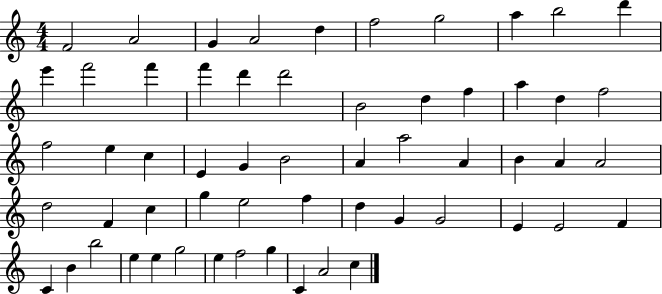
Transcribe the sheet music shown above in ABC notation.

X:1
T:
M:4/4
L:1/8
K:C
F4 A4 | G2 A4 d2 | f4 g4 | a2 b4 d'2 |
e'2 f'4 f'2 | f'2 d'2 d'4 | B4 d2 f2 | a2 d2 f4 |
f4 e2 c2 | E2 G2 B4 | A2 a4 A2 | B2 A2 A4 |
d4 F2 c2 | g2 e4 f2 | d2 G2 G4 | E2 E4 F2 |
C2 B2 b4 | e2 e2 g4 | e2 f4 g2 | C2 A4 c2 |]